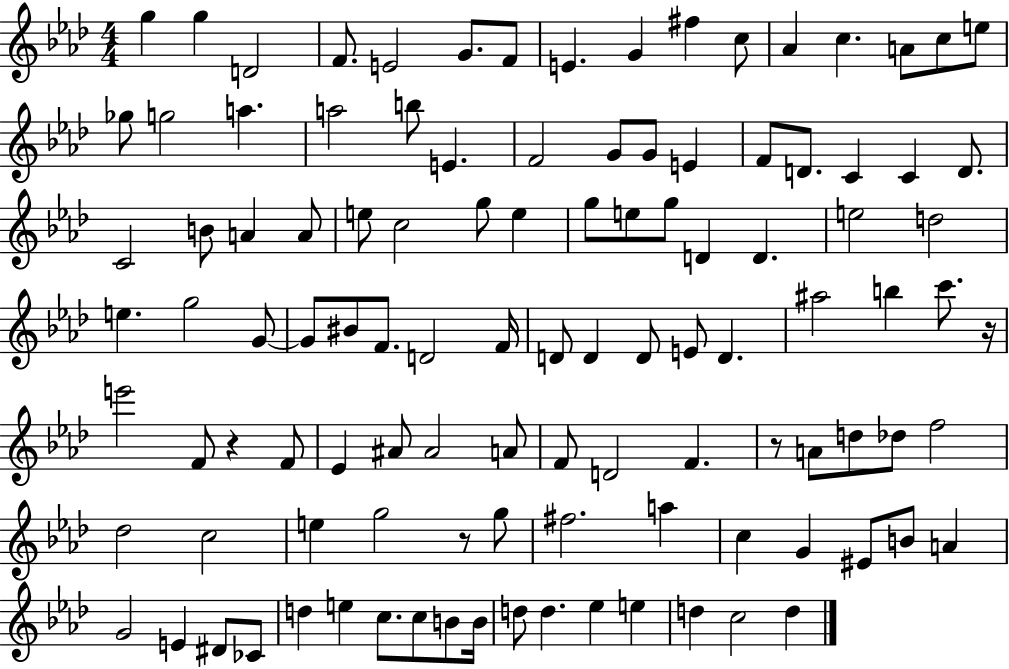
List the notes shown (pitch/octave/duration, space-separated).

G5/q G5/q D4/h F4/e. E4/h G4/e. F4/e E4/q. G4/q F#5/q C5/e Ab4/q C5/q. A4/e C5/e E5/e Gb5/e G5/h A5/q. A5/h B5/e E4/q. F4/h G4/e G4/e E4/q F4/e D4/e. C4/q C4/q D4/e. C4/h B4/e A4/q A4/e E5/e C5/h G5/e E5/q G5/e E5/e G5/e D4/q D4/q. E5/h D5/h E5/q. G5/h G4/e G4/e B#4/e F4/e. D4/h F4/s D4/e D4/q D4/e E4/e D4/q. A#5/h B5/q C6/e. R/s E6/h F4/e R/q F4/e Eb4/q A#4/e A#4/h A4/e F4/e D4/h F4/q. R/e A4/e D5/e Db5/e F5/h Db5/h C5/h E5/q G5/h R/e G5/e F#5/h. A5/q C5/q G4/q E#4/e B4/e A4/q G4/h E4/q D#4/e Cb4/e D5/q E5/q C5/e. C5/e B4/e B4/s D5/e D5/q. Eb5/q E5/q D5/q C5/h D5/q